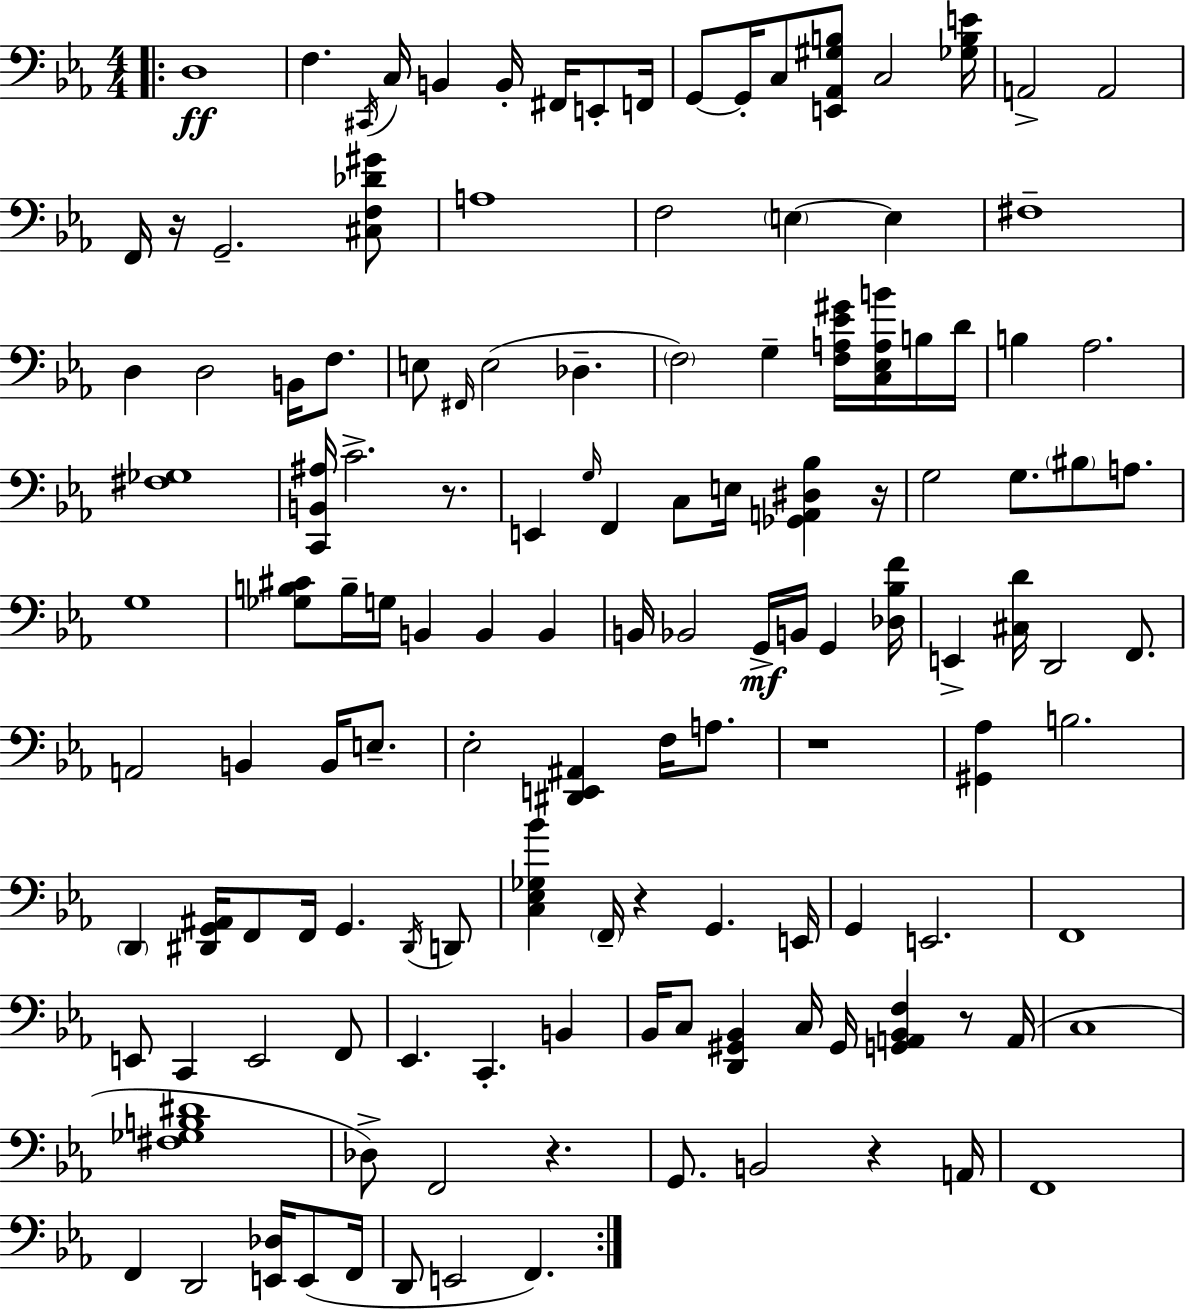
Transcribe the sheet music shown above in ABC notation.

X:1
T:
M:4/4
L:1/8
K:Eb clef=bass
|: !ff!D,8 | F,3 {/^C,,/2} =C,/2 =B,,2 .=B,,/2 ^F,,/2 .=E,, =F,,/2 | G,,- .G,,/2 C, [=E,,A,,^G,=B,] C,4 [_G,=B,=E]/2 | !accent!=A,,4 =A,,4 |
F,,/2 z/2 !tenuto!G,,6 [^C,F,_D^G] | =A,8 | F,4 =E,2- =E,2 | !tenuto!^F,8 |
D,2 D,4 =B,,/2 F,3/2 | =E, {^F,,/2} (=E,4 !tenuto!_D,3 | F,4) !tenuto!G,2 [F,=A,E^G]/2 [C,E,=A,=B]/2 =B,/2 D/2 | =B,2 A,6 |
[^F,_G,]8 | [C,,=B,,^A,]/2 !accent!C6 z3/2 | =E,,2 {G,/2} F,,2 C, =E,/2 [_G,,=A,,^D,B,]2 z/2 | G,4 G,3/2 ^B, =A,3/2 |
G,8 | [_G,=B,^C] !tenuto!=B,/2 =G,/2 =B,,2 =B,,2 =B,,2 | =B,,/2 _B,,4 !mf!!accent!G,,/2 =B,,/2 G,,2 [_D,_B,F]/2 | !accent!=E,,2 [^C,D]/2 D,,4 F,,3/2 |
=A,,4 =B,,2 =B,,/2 !tenuto!=E,3/2 | .E,4 [^D,,=E,,^A,,]2 F,/2 =A,3/2 | z8 | [^G,,A,]2 =B,6 |
D,,2 [^D,,G,,^A,,]/2 F,, F,,/2 G,,3 {/^D,,/2} =D,, | [C,E,_G,B]2 !tenuto!F,,/2 z2 =G,,3 =E,,/2 | G,,2 =E,,6 | F,,8 |
=E,, C,,2 =E,,4 F,, | E,,3 .C,,3 =B,,2 | B,,/2 C, [D,,^G,,B,,]2 C,/2 ^G,,/2 [=G,,=A,,B,,F,]2 z (=A,,/2 | C,8 |
[^F,_G,=B,^D]8 | !accent!_D,) F,,4 z3 | G,,3/2 =B,,4 z2 =A,,/2 | F,,8 |
F,,2 D,,4 [=E,,_D,]/2 (=E,, F,,/2 | D,, =E,,4 F,,3) :|